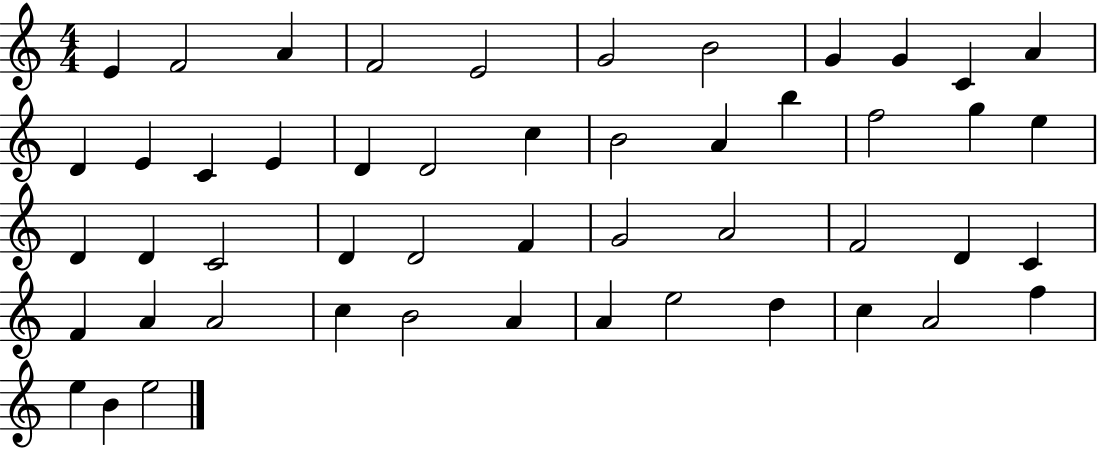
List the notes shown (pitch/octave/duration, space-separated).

E4/q F4/h A4/q F4/h E4/h G4/h B4/h G4/q G4/q C4/q A4/q D4/q E4/q C4/q E4/q D4/q D4/h C5/q B4/h A4/q B5/q F5/h G5/q E5/q D4/q D4/q C4/h D4/q D4/h F4/q G4/h A4/h F4/h D4/q C4/q F4/q A4/q A4/h C5/q B4/h A4/q A4/q E5/h D5/q C5/q A4/h F5/q E5/q B4/q E5/h